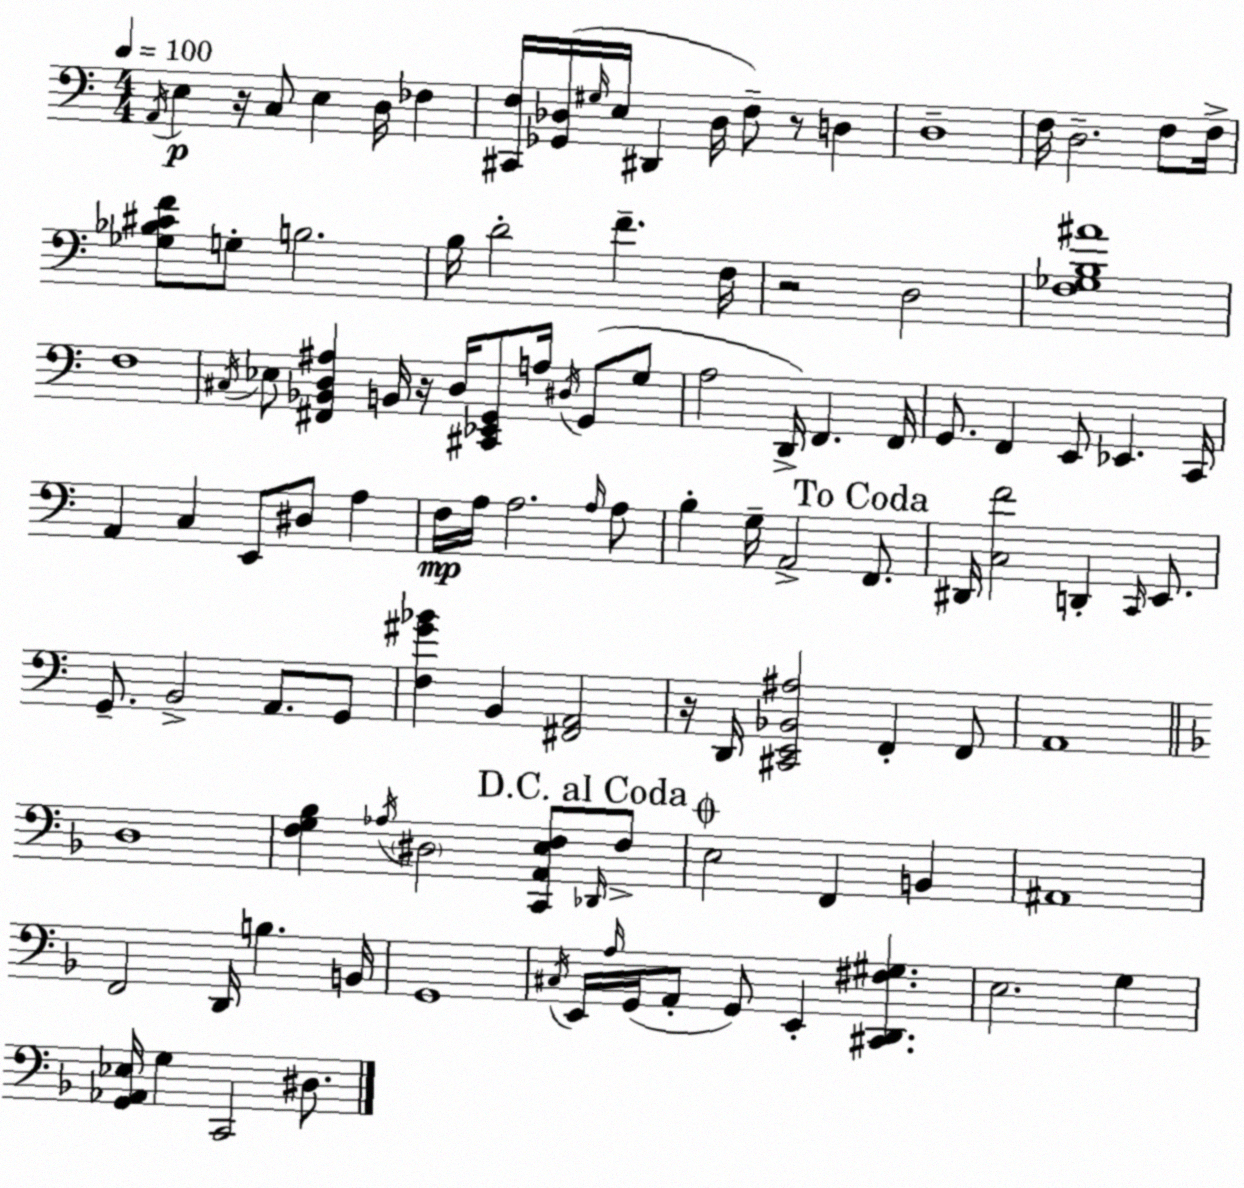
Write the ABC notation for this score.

X:1
T:
M:4/4
L:1/8
Q:1/4=100
K:Am clef=bass
{/A,,/2} !p!E,2 z/2 C, E,2 D,/2 _F,2 | [^C,,F,]/2 ([_G,,_D,]/2 {^G,/2} E,/2 ^D,,2 _D,/2 !tenuto!F,) z =D,2 | !tenuto!D,8 | F,/2 !tenuto!D,6 F, !accent!F,/2 |
[_G,_B,^CF] .=G, =B,6 | B,/2 .D4 !tenuto!F3 F,/2 | z4 D,4 | [F,_G,B,^A]8 |
F,8 | {/^C,/2} _E, [^F,,_B,,D,^A,]2 =B,,/2 z/2 D,/2 [^C,,_E,,G,,] =A,/2 {/^D,/2} (G,, G, | A,4 !accent!D,,/2) F,,3 F,,/2 | G,,3/2 F,,2 E,, _E,,3 C,,/2 |
A,,2 C,2 E,, ^D, A,2 | !mp!F,/2 A,/2 A,6 {A,/2} A, | .B,2 !tenuto!G,/2 !accent!A,,4 F,,3/2 "^To Coda"| ^D,,/2 [C,F]4 .=D,,2 {C,,/2} E,,3/2 |
!tenuto!G,,3/2 !accent!B,,4 A,,3/2 G,, | [F,^G_B]2 =B,,2 [^F,,A,,]4 | z/2 D,,/2 [^C,,E,,_B,,^A,]4 .F,,2 F,, | A,,8 ||
K:F clef=bass
D,8 | [F,G,B,]2 {/_A,/2} ^D,4 [C,,=A,,E,F,] {_D,,/2} !accent!F, "^D.C. al Coda"| !coda!E,4 F,,2 =B,,2 | ^A,,8 |
F,,4 D,,/2 =B,3 =B,,/2 | G,,8 | {/^C,/2} E,,/2 {A,/2} (G,,/2 .A,, G,,) .E,,2 [^C,,D,,^F,^G,]3 | E,6 G,2 |
[G,,_A,,_E,]/2 G,2 C,,4 ^D,3/2 |]